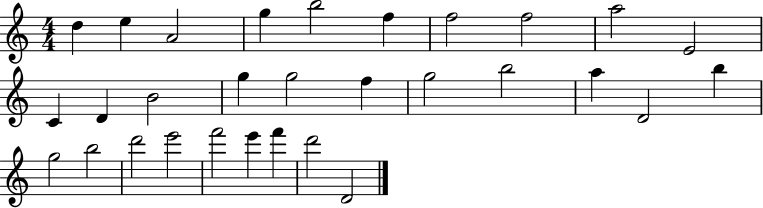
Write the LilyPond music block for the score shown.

{
  \clef treble
  \numericTimeSignature
  \time 4/4
  \key c \major
  d''4 e''4 a'2 | g''4 b''2 f''4 | f''2 f''2 | a''2 e'2 | \break c'4 d'4 b'2 | g''4 g''2 f''4 | g''2 b''2 | a''4 d'2 b''4 | \break g''2 b''2 | d'''2 e'''2 | f'''2 e'''4 f'''4 | d'''2 d'2 | \break \bar "|."
}